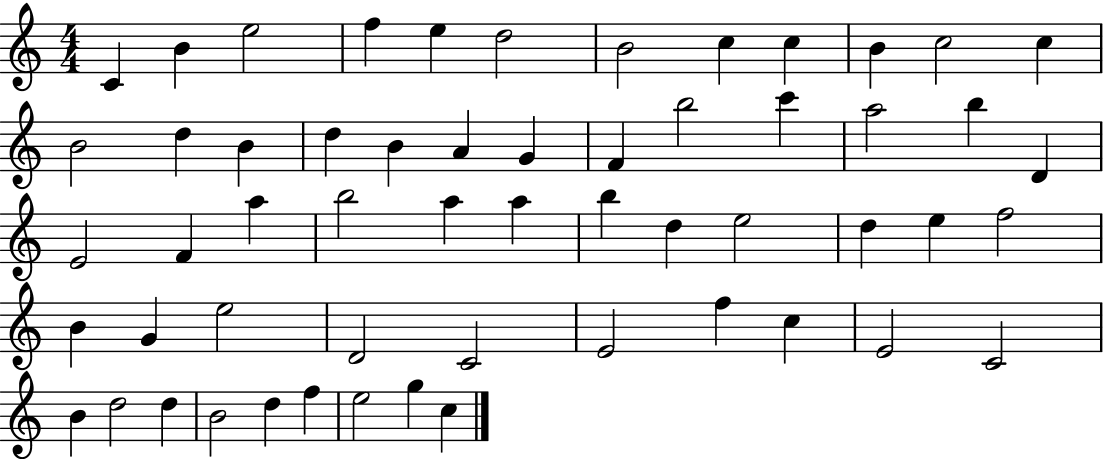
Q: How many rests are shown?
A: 0